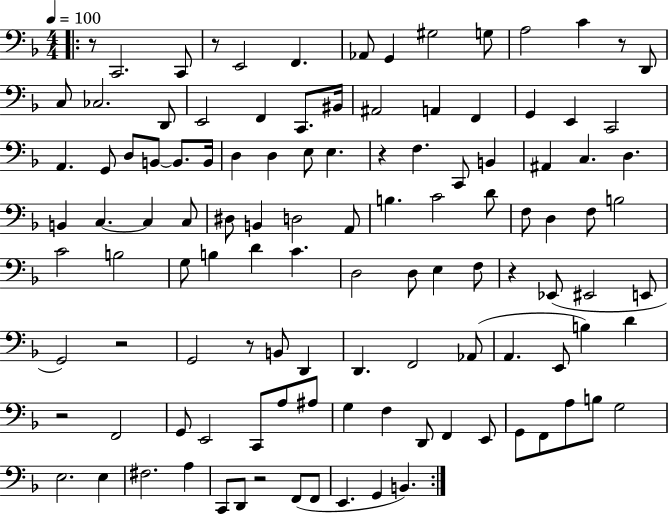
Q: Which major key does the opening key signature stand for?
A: F major